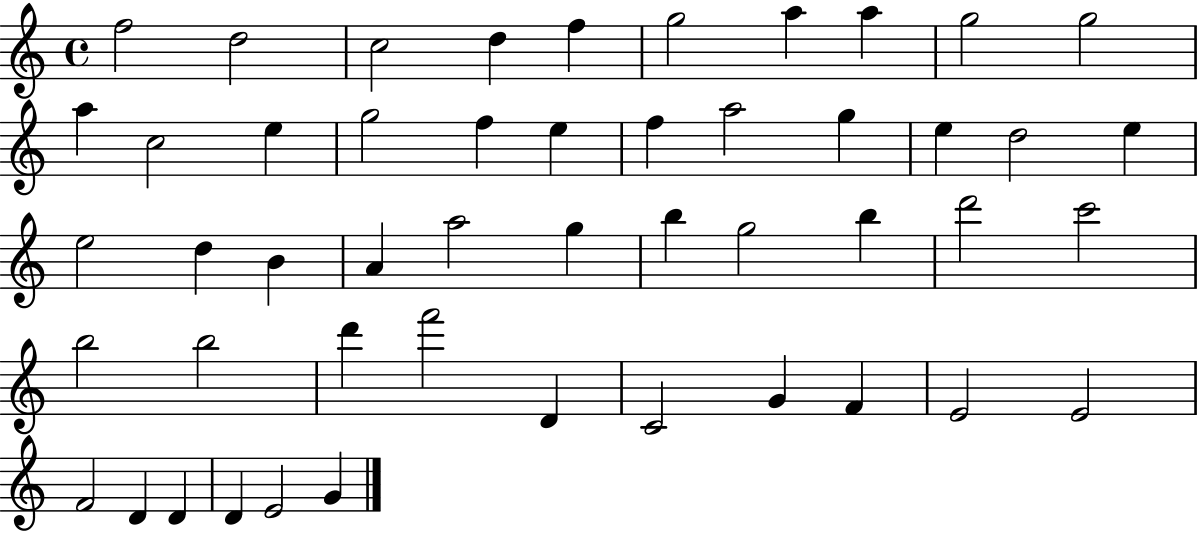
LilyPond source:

{
  \clef treble
  \time 4/4
  \defaultTimeSignature
  \key c \major
  f''2 d''2 | c''2 d''4 f''4 | g''2 a''4 a''4 | g''2 g''2 | \break a''4 c''2 e''4 | g''2 f''4 e''4 | f''4 a''2 g''4 | e''4 d''2 e''4 | \break e''2 d''4 b'4 | a'4 a''2 g''4 | b''4 g''2 b''4 | d'''2 c'''2 | \break b''2 b''2 | d'''4 f'''2 d'4 | c'2 g'4 f'4 | e'2 e'2 | \break f'2 d'4 d'4 | d'4 e'2 g'4 | \bar "|."
}